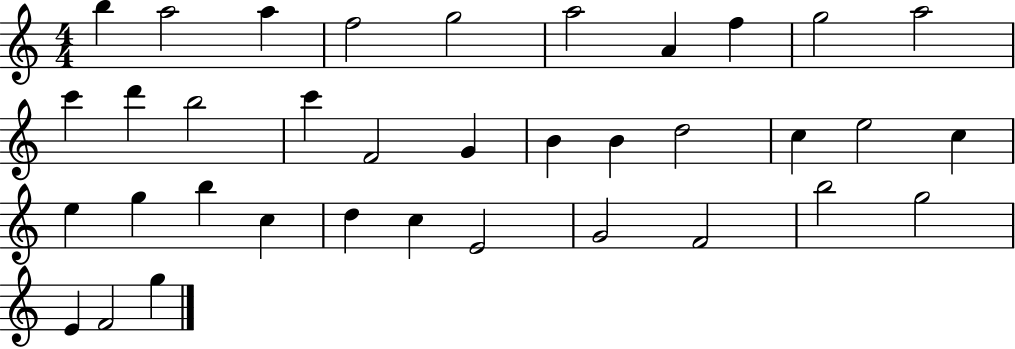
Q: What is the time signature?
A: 4/4